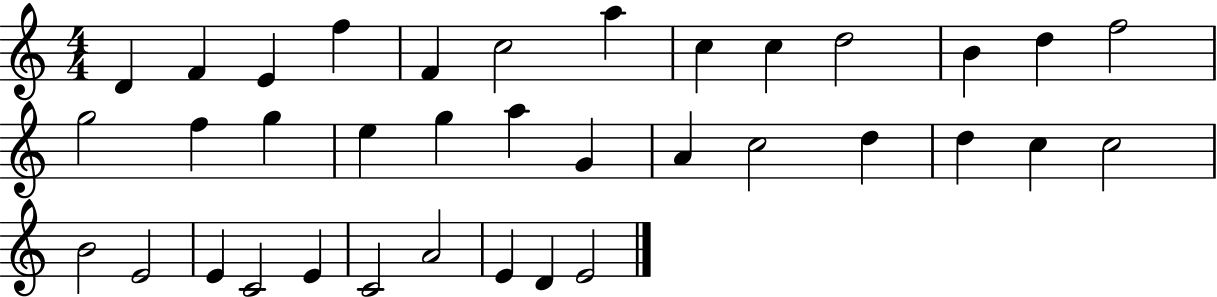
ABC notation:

X:1
T:
M:4/4
L:1/8
K:C
D2 F2 E2 f2 | F2 c4 a2 | c2 c2 d4 | B2 d2 f4 |
g4 f2 g2 | e2 g2 a2 G2 | A2 c4 d2 | d2 c2 c4 |
B4 E4 | E2 C4 E2 | C4 A4 | E2 D2 E4 |]